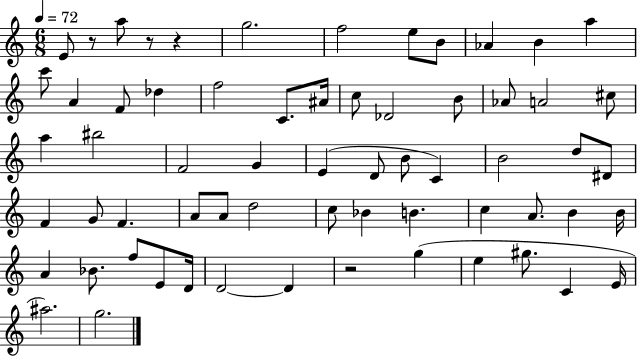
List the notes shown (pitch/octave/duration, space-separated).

E4/e R/e A5/e R/e R/q G5/h. F5/h E5/e B4/e Ab4/q B4/q A5/q C6/e A4/q F4/e Db5/q F5/h C4/e. A#4/s C5/e Db4/h B4/e Ab4/e A4/h C#5/e A5/q B#5/h F4/h G4/q E4/q D4/e B4/e C4/q B4/h D5/e D#4/e F4/q G4/e F4/q. A4/e A4/e D5/h C5/e Bb4/q B4/q. C5/q A4/e. B4/q B4/s A4/q Bb4/e. F5/e E4/e D4/s D4/h D4/q R/h G5/q E5/q G#5/e. C4/q E4/s A#5/h. G5/h.